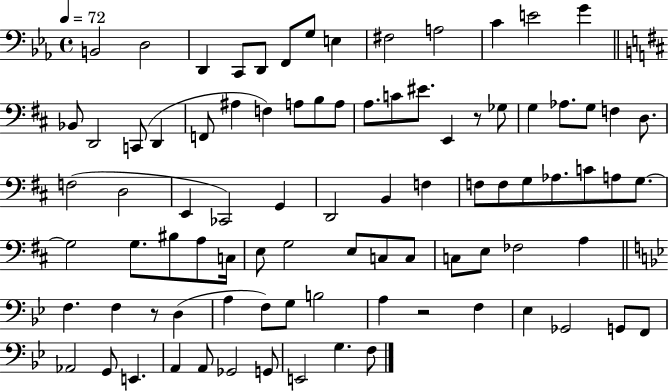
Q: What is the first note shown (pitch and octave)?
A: B2